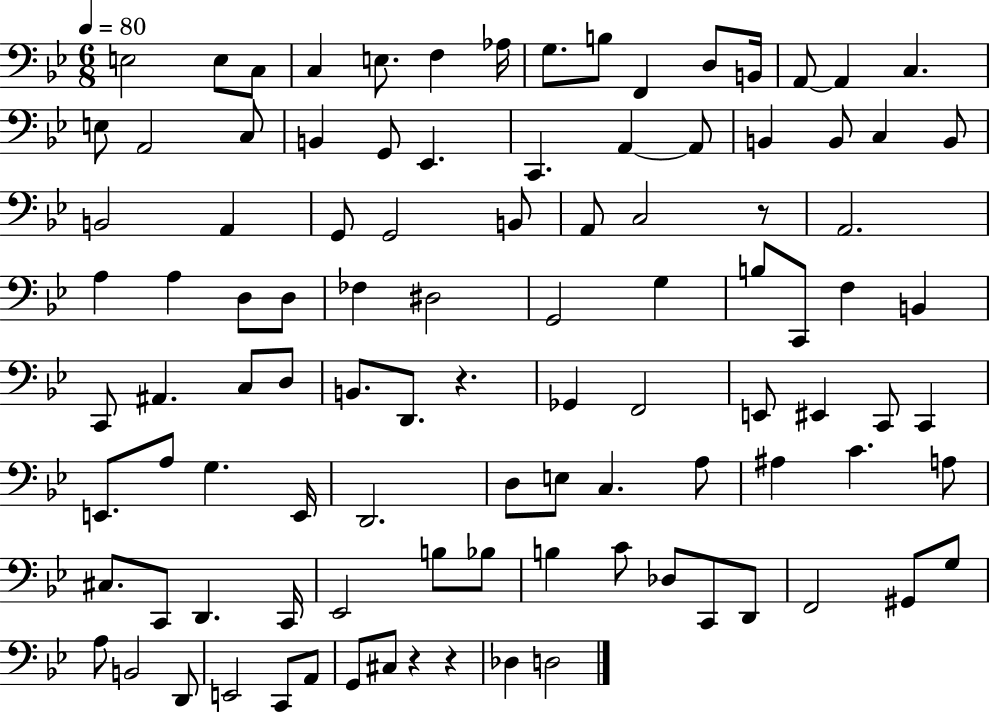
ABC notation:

X:1
T:
M:6/8
L:1/8
Q:1/4=80
K:Bb clef=bass
=E,4 =E, C, | C,2 =E,3/2 F,2 _A,/2 | G,3/2 =B, F,,2 D, =B,,/2 | A,,- A,,2 C,3 |
=E, A,,4 C, | =B,,2 G,, E,,3 | C,,3 A,,2- A,, | =B,,2 =B,, C,2 =B,, |
=B,,4 A,,2 | G,, G,,4 =B,, | A,, C,4 z | A,,6 |
A,2 A,2 D, D, | _F,2 ^D,4 | G,,4 G,2 | =B, C,, F,2 =B,,2 |
C,, ^A,,3 C, D, | =B,,3/2 D,,3/2 z3 | _G,,2 F,,4 | =E,, ^E,,2 C,, C,,2 |
=E,,3/2 A, G,3 =E,,/2 | D,,6 | D, =E, C,3 A, | ^A,2 C3 =A, |
^C,3/2 =C,, D,,3 =C,,/2 | E,,4 =B, _B, | =B,2 C _D, C,, =D,, | F,,4 ^G,, =G, |
A, =B,,4 D,, | =E,,4 C,, A,, | G,, ^C, z2 z2 | _D,2 =D,4 |]